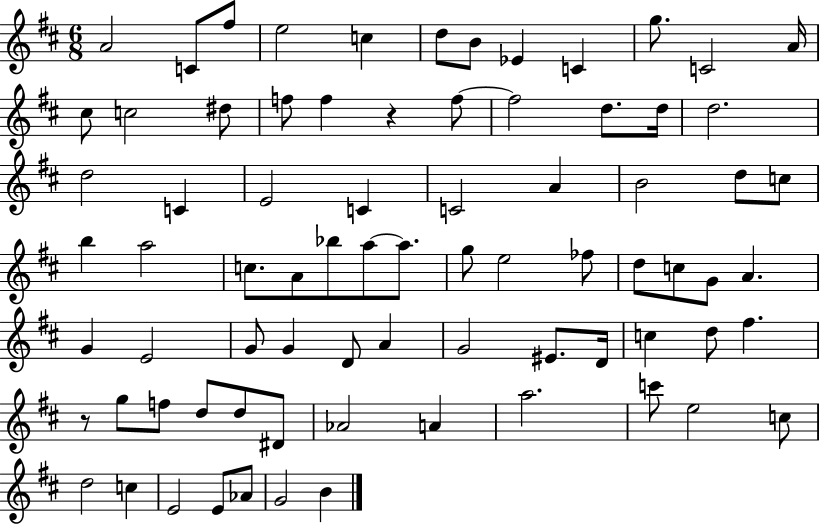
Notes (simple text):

A4/h C4/e F#5/e E5/h C5/q D5/e B4/e Eb4/q C4/q G5/e. C4/h A4/s C#5/e C5/h D#5/e F5/e F5/q R/q F5/e F5/h D5/e. D5/s D5/h. D5/h C4/q E4/h C4/q C4/h A4/q B4/h D5/e C5/e B5/q A5/h C5/e. A4/e Bb5/e A5/e A5/e. G5/e E5/h Fb5/e D5/e C5/e G4/e A4/q. G4/q E4/h G4/e G4/q D4/e A4/q G4/h E#4/e. D4/s C5/q D5/e F#5/q. R/e G5/e F5/e D5/e D5/e D#4/e Ab4/h A4/q A5/h. C6/e E5/h C5/e D5/h C5/q E4/h E4/e Ab4/e G4/h B4/q